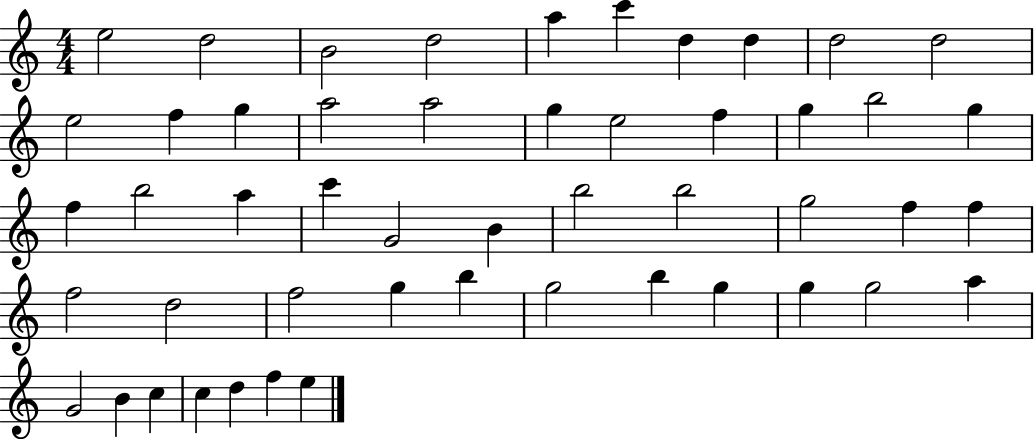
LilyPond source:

{
  \clef treble
  \numericTimeSignature
  \time 4/4
  \key c \major
  e''2 d''2 | b'2 d''2 | a''4 c'''4 d''4 d''4 | d''2 d''2 | \break e''2 f''4 g''4 | a''2 a''2 | g''4 e''2 f''4 | g''4 b''2 g''4 | \break f''4 b''2 a''4 | c'''4 g'2 b'4 | b''2 b''2 | g''2 f''4 f''4 | \break f''2 d''2 | f''2 g''4 b''4 | g''2 b''4 g''4 | g''4 g''2 a''4 | \break g'2 b'4 c''4 | c''4 d''4 f''4 e''4 | \bar "|."
}